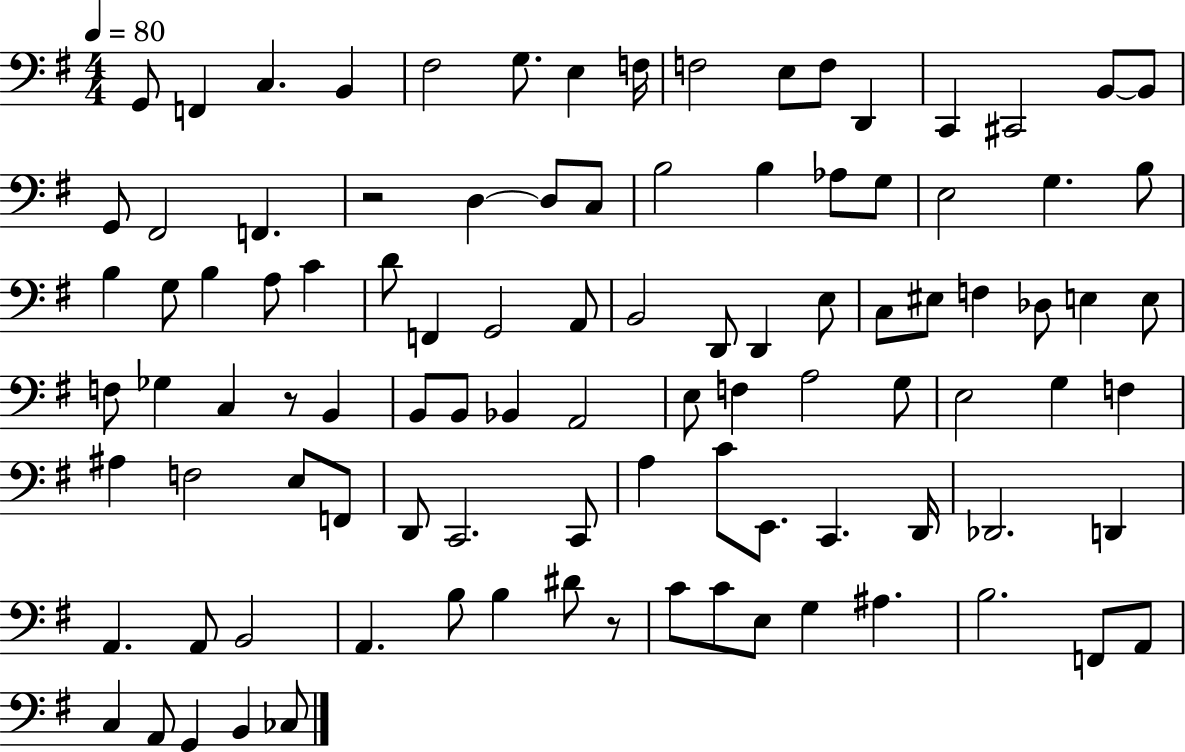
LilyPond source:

{
  \clef bass
  \numericTimeSignature
  \time 4/4
  \key g \major
  \tempo 4 = 80
  g,8 f,4 c4. b,4 | fis2 g8. e4 f16 | f2 e8 f8 d,4 | c,4 cis,2 b,8~ b,8 | \break g,8 fis,2 f,4. | r2 d4~ d8 c8 | b2 b4 aes8 g8 | e2 g4. b8 | \break b4 g8 b4 a8 c'4 | d'8 f,4 g,2 a,8 | b,2 d,8 d,4 e8 | c8 eis8 f4 des8 e4 e8 | \break f8 ges4 c4 r8 b,4 | b,8 b,8 bes,4 a,2 | e8 f4 a2 g8 | e2 g4 f4 | \break ais4 f2 e8 f,8 | d,8 c,2. c,8 | a4 c'8 e,8. c,4. d,16 | des,2. d,4 | \break a,4. a,8 b,2 | a,4. b8 b4 dis'8 r8 | c'8 c'8 e8 g4 ais4. | b2. f,8 a,8 | \break c4 a,8 g,4 b,4 ces8 | \bar "|."
}